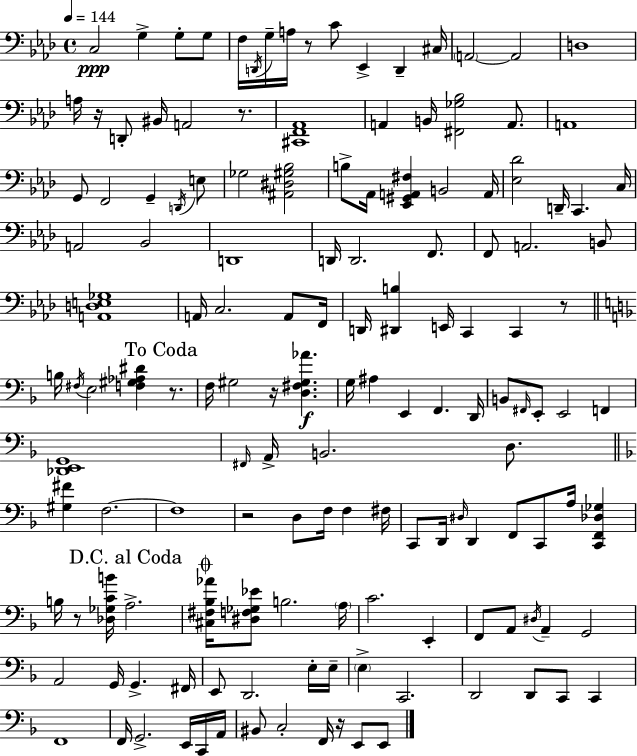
X:1
T:
M:C
L:1/8
Q:1/4=144
K:Fm clef=bass
!ppp!C,4 !accent!G,2 .G, G, | F,/2 {/=D,,/2} !tenuto!G,/2 =A,/2 z C !accent!E,,2 !tenuto!=D,,2 ^C,/2 | =A,,4- =A,,4 | =D,8 |
=A,/2 z/2 .=D,, ^B,,/2 =A,,4 z3/2 | [^C,,F,,A,,]8 | =A,,2 =B,,/2 [^F,,_G,_B,]4 =A,,3/2 | =A,,8 |
G,, F,,4 !tenuto!G,,2 {/=D,,/2} =E, | _G,4 [^A,,^D,^G,B,]4 | !accent!=B, A,,/2 [E,,^G,,=A,,^F,]2 =B,,4 =A,,/2 | [E,D]4 !tenuto!=D,,/2 C,,3 C,/2 |
=A,,4 B,,4 | =D,,8 | =D,,/2 =D,,6 F,,3/2 | F,, =A,,6 =B,, |
[=A,,=D,=E,_G,]8 | =A,,/2 C,6 =A,, F,,/2 | =D,,/2 [^D,,=B,]2 =E,,/2 C,,2 C,,2 z ||
K:Dm clef=bass
=B,/2 {/^F,/2} E,4 [=F,^G,_A,^D]2 z3/2 "^To Coda"| F,/2 ^G,4 z/2 !f![D,^F,^G,_A]3 | G,/2 ^A,2 E,,2 F,,3 D,,/2 | =B,, {^F,,/2} .E,, E,,4 =F,,2 |
[_D,,E,,G,,]8 | {^F,,/2} !accent!A,,/2 =B,,6 D,3/2 ||
K:Dm clef=bass
[^G,^F]2 =F,6- | F,8 | z4 D, F,/2 F,2 ^F,/2 | C,, D,,/2 {^D,/2} =D,,2 F,, C,, A,/2 [C,,F,,_D,_G,]2 |
=B,/2 z [_D,_G,C=B]/2 !accent!A,6 "^D.C. al Coda"| !coda![^C,^F,B,_A]/2 [^D,=F,_G,_E] =B,6 =A,/2 | C6 .E,,2 | F,, A,, {/^D,/2} !tenuto!A,,2 G,,4 |
A,,4 G,,/2 !accent!G,,3 ^F,,/2 | E,, D,,6 .E,/2 !tenuto!E,/2 | !accent!E,2 C,,6 | D,,4 D,, C,, C,,2 |
F,,8 | F,,/2 !accent!G,,6 E,,/2 C,,/2 A,,/2 | ^B,, .C,4 F,,/2 z/2 E,, E,, |]